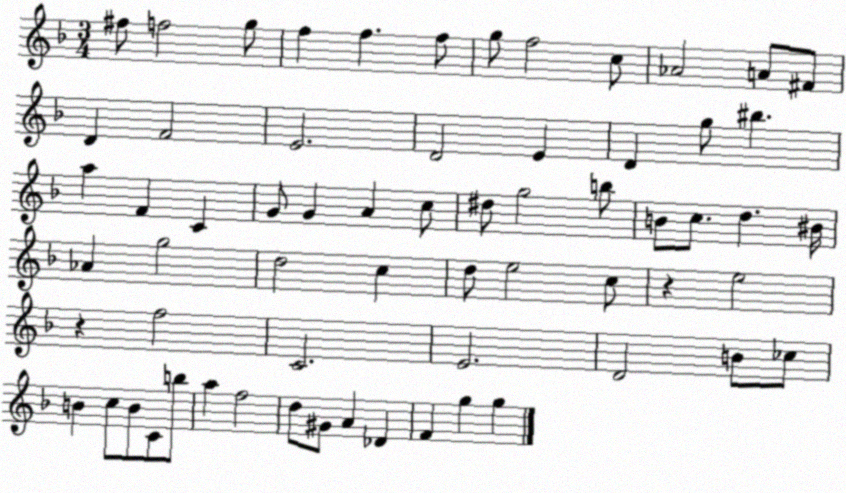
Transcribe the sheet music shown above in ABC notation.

X:1
T:
M:3/4
L:1/8
K:F
^f =f4 g | f2 f3 f | g f4 c | _A4 =A ^F |
D2 F4 | E6 | D4 E2 | D2 g ^b3 |
a2 F2 C2 | G G2 A2 c | ^d g4 =b | =B c3/2 d3 ^B/2 |
_A2 g4 | d4 c2 | d e4 c | z2 e4 |
z2 f4 | C6 | E6 | D4 =B _c |
=B2 c =B C =b | a2 f4 | d ^G A2 _D2 | F2 g2 g2 |]